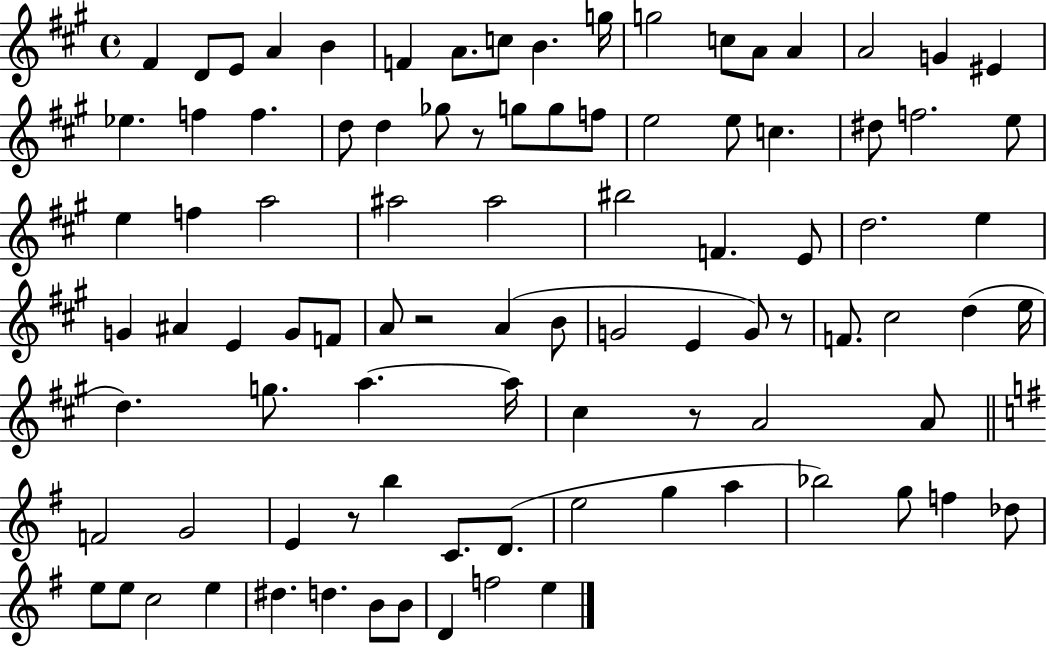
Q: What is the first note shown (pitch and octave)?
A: F#4